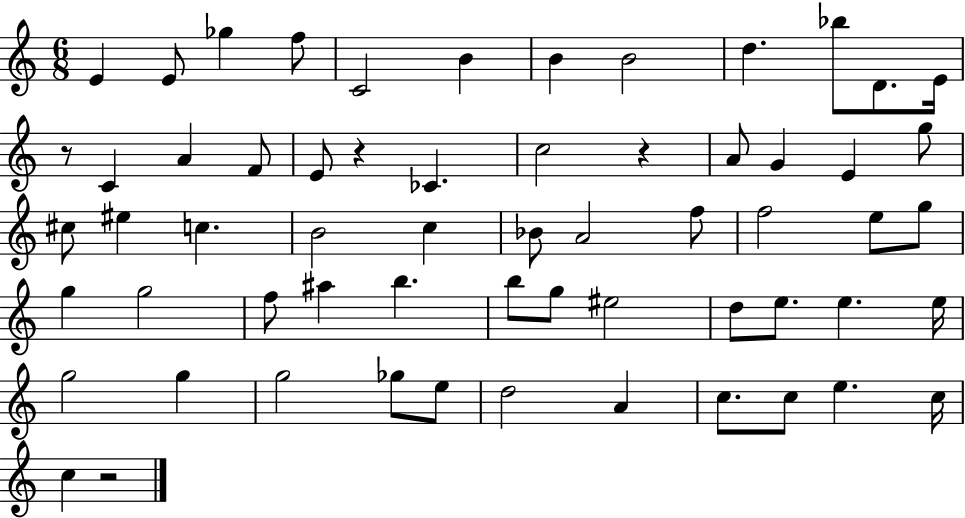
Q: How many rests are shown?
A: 4